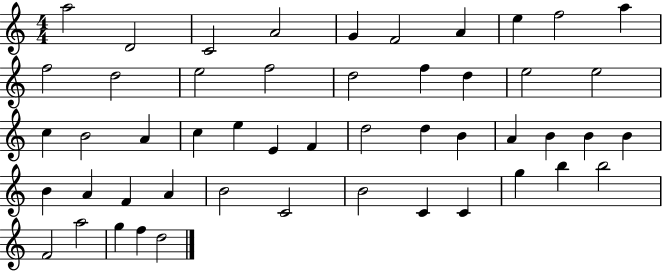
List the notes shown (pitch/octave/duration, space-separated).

A5/h D4/h C4/h A4/h G4/q F4/h A4/q E5/q F5/h A5/q F5/h D5/h E5/h F5/h D5/h F5/q D5/q E5/h E5/h C5/q B4/h A4/q C5/q E5/q E4/q F4/q D5/h D5/q B4/q A4/q B4/q B4/q B4/q B4/q A4/q F4/q A4/q B4/h C4/h B4/h C4/q C4/q G5/q B5/q B5/h F4/h A5/h G5/q F5/q D5/h